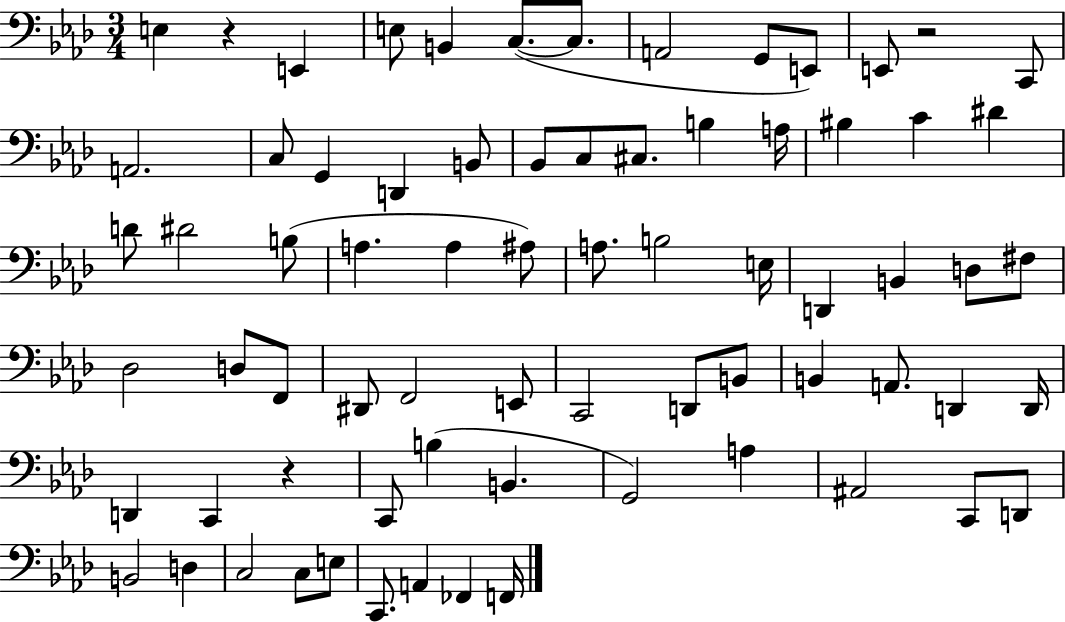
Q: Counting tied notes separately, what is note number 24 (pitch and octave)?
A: D#4